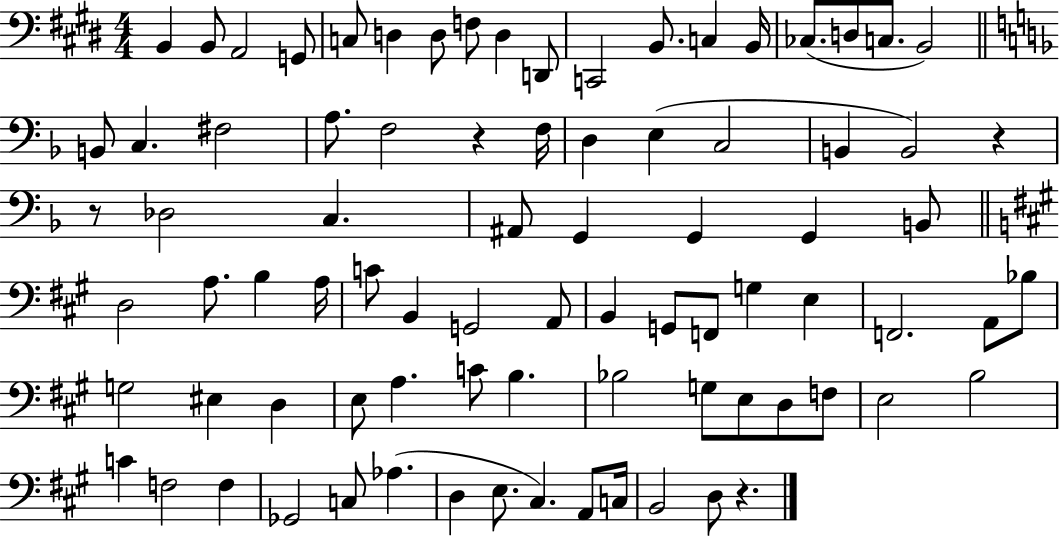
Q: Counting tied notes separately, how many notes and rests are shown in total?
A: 83